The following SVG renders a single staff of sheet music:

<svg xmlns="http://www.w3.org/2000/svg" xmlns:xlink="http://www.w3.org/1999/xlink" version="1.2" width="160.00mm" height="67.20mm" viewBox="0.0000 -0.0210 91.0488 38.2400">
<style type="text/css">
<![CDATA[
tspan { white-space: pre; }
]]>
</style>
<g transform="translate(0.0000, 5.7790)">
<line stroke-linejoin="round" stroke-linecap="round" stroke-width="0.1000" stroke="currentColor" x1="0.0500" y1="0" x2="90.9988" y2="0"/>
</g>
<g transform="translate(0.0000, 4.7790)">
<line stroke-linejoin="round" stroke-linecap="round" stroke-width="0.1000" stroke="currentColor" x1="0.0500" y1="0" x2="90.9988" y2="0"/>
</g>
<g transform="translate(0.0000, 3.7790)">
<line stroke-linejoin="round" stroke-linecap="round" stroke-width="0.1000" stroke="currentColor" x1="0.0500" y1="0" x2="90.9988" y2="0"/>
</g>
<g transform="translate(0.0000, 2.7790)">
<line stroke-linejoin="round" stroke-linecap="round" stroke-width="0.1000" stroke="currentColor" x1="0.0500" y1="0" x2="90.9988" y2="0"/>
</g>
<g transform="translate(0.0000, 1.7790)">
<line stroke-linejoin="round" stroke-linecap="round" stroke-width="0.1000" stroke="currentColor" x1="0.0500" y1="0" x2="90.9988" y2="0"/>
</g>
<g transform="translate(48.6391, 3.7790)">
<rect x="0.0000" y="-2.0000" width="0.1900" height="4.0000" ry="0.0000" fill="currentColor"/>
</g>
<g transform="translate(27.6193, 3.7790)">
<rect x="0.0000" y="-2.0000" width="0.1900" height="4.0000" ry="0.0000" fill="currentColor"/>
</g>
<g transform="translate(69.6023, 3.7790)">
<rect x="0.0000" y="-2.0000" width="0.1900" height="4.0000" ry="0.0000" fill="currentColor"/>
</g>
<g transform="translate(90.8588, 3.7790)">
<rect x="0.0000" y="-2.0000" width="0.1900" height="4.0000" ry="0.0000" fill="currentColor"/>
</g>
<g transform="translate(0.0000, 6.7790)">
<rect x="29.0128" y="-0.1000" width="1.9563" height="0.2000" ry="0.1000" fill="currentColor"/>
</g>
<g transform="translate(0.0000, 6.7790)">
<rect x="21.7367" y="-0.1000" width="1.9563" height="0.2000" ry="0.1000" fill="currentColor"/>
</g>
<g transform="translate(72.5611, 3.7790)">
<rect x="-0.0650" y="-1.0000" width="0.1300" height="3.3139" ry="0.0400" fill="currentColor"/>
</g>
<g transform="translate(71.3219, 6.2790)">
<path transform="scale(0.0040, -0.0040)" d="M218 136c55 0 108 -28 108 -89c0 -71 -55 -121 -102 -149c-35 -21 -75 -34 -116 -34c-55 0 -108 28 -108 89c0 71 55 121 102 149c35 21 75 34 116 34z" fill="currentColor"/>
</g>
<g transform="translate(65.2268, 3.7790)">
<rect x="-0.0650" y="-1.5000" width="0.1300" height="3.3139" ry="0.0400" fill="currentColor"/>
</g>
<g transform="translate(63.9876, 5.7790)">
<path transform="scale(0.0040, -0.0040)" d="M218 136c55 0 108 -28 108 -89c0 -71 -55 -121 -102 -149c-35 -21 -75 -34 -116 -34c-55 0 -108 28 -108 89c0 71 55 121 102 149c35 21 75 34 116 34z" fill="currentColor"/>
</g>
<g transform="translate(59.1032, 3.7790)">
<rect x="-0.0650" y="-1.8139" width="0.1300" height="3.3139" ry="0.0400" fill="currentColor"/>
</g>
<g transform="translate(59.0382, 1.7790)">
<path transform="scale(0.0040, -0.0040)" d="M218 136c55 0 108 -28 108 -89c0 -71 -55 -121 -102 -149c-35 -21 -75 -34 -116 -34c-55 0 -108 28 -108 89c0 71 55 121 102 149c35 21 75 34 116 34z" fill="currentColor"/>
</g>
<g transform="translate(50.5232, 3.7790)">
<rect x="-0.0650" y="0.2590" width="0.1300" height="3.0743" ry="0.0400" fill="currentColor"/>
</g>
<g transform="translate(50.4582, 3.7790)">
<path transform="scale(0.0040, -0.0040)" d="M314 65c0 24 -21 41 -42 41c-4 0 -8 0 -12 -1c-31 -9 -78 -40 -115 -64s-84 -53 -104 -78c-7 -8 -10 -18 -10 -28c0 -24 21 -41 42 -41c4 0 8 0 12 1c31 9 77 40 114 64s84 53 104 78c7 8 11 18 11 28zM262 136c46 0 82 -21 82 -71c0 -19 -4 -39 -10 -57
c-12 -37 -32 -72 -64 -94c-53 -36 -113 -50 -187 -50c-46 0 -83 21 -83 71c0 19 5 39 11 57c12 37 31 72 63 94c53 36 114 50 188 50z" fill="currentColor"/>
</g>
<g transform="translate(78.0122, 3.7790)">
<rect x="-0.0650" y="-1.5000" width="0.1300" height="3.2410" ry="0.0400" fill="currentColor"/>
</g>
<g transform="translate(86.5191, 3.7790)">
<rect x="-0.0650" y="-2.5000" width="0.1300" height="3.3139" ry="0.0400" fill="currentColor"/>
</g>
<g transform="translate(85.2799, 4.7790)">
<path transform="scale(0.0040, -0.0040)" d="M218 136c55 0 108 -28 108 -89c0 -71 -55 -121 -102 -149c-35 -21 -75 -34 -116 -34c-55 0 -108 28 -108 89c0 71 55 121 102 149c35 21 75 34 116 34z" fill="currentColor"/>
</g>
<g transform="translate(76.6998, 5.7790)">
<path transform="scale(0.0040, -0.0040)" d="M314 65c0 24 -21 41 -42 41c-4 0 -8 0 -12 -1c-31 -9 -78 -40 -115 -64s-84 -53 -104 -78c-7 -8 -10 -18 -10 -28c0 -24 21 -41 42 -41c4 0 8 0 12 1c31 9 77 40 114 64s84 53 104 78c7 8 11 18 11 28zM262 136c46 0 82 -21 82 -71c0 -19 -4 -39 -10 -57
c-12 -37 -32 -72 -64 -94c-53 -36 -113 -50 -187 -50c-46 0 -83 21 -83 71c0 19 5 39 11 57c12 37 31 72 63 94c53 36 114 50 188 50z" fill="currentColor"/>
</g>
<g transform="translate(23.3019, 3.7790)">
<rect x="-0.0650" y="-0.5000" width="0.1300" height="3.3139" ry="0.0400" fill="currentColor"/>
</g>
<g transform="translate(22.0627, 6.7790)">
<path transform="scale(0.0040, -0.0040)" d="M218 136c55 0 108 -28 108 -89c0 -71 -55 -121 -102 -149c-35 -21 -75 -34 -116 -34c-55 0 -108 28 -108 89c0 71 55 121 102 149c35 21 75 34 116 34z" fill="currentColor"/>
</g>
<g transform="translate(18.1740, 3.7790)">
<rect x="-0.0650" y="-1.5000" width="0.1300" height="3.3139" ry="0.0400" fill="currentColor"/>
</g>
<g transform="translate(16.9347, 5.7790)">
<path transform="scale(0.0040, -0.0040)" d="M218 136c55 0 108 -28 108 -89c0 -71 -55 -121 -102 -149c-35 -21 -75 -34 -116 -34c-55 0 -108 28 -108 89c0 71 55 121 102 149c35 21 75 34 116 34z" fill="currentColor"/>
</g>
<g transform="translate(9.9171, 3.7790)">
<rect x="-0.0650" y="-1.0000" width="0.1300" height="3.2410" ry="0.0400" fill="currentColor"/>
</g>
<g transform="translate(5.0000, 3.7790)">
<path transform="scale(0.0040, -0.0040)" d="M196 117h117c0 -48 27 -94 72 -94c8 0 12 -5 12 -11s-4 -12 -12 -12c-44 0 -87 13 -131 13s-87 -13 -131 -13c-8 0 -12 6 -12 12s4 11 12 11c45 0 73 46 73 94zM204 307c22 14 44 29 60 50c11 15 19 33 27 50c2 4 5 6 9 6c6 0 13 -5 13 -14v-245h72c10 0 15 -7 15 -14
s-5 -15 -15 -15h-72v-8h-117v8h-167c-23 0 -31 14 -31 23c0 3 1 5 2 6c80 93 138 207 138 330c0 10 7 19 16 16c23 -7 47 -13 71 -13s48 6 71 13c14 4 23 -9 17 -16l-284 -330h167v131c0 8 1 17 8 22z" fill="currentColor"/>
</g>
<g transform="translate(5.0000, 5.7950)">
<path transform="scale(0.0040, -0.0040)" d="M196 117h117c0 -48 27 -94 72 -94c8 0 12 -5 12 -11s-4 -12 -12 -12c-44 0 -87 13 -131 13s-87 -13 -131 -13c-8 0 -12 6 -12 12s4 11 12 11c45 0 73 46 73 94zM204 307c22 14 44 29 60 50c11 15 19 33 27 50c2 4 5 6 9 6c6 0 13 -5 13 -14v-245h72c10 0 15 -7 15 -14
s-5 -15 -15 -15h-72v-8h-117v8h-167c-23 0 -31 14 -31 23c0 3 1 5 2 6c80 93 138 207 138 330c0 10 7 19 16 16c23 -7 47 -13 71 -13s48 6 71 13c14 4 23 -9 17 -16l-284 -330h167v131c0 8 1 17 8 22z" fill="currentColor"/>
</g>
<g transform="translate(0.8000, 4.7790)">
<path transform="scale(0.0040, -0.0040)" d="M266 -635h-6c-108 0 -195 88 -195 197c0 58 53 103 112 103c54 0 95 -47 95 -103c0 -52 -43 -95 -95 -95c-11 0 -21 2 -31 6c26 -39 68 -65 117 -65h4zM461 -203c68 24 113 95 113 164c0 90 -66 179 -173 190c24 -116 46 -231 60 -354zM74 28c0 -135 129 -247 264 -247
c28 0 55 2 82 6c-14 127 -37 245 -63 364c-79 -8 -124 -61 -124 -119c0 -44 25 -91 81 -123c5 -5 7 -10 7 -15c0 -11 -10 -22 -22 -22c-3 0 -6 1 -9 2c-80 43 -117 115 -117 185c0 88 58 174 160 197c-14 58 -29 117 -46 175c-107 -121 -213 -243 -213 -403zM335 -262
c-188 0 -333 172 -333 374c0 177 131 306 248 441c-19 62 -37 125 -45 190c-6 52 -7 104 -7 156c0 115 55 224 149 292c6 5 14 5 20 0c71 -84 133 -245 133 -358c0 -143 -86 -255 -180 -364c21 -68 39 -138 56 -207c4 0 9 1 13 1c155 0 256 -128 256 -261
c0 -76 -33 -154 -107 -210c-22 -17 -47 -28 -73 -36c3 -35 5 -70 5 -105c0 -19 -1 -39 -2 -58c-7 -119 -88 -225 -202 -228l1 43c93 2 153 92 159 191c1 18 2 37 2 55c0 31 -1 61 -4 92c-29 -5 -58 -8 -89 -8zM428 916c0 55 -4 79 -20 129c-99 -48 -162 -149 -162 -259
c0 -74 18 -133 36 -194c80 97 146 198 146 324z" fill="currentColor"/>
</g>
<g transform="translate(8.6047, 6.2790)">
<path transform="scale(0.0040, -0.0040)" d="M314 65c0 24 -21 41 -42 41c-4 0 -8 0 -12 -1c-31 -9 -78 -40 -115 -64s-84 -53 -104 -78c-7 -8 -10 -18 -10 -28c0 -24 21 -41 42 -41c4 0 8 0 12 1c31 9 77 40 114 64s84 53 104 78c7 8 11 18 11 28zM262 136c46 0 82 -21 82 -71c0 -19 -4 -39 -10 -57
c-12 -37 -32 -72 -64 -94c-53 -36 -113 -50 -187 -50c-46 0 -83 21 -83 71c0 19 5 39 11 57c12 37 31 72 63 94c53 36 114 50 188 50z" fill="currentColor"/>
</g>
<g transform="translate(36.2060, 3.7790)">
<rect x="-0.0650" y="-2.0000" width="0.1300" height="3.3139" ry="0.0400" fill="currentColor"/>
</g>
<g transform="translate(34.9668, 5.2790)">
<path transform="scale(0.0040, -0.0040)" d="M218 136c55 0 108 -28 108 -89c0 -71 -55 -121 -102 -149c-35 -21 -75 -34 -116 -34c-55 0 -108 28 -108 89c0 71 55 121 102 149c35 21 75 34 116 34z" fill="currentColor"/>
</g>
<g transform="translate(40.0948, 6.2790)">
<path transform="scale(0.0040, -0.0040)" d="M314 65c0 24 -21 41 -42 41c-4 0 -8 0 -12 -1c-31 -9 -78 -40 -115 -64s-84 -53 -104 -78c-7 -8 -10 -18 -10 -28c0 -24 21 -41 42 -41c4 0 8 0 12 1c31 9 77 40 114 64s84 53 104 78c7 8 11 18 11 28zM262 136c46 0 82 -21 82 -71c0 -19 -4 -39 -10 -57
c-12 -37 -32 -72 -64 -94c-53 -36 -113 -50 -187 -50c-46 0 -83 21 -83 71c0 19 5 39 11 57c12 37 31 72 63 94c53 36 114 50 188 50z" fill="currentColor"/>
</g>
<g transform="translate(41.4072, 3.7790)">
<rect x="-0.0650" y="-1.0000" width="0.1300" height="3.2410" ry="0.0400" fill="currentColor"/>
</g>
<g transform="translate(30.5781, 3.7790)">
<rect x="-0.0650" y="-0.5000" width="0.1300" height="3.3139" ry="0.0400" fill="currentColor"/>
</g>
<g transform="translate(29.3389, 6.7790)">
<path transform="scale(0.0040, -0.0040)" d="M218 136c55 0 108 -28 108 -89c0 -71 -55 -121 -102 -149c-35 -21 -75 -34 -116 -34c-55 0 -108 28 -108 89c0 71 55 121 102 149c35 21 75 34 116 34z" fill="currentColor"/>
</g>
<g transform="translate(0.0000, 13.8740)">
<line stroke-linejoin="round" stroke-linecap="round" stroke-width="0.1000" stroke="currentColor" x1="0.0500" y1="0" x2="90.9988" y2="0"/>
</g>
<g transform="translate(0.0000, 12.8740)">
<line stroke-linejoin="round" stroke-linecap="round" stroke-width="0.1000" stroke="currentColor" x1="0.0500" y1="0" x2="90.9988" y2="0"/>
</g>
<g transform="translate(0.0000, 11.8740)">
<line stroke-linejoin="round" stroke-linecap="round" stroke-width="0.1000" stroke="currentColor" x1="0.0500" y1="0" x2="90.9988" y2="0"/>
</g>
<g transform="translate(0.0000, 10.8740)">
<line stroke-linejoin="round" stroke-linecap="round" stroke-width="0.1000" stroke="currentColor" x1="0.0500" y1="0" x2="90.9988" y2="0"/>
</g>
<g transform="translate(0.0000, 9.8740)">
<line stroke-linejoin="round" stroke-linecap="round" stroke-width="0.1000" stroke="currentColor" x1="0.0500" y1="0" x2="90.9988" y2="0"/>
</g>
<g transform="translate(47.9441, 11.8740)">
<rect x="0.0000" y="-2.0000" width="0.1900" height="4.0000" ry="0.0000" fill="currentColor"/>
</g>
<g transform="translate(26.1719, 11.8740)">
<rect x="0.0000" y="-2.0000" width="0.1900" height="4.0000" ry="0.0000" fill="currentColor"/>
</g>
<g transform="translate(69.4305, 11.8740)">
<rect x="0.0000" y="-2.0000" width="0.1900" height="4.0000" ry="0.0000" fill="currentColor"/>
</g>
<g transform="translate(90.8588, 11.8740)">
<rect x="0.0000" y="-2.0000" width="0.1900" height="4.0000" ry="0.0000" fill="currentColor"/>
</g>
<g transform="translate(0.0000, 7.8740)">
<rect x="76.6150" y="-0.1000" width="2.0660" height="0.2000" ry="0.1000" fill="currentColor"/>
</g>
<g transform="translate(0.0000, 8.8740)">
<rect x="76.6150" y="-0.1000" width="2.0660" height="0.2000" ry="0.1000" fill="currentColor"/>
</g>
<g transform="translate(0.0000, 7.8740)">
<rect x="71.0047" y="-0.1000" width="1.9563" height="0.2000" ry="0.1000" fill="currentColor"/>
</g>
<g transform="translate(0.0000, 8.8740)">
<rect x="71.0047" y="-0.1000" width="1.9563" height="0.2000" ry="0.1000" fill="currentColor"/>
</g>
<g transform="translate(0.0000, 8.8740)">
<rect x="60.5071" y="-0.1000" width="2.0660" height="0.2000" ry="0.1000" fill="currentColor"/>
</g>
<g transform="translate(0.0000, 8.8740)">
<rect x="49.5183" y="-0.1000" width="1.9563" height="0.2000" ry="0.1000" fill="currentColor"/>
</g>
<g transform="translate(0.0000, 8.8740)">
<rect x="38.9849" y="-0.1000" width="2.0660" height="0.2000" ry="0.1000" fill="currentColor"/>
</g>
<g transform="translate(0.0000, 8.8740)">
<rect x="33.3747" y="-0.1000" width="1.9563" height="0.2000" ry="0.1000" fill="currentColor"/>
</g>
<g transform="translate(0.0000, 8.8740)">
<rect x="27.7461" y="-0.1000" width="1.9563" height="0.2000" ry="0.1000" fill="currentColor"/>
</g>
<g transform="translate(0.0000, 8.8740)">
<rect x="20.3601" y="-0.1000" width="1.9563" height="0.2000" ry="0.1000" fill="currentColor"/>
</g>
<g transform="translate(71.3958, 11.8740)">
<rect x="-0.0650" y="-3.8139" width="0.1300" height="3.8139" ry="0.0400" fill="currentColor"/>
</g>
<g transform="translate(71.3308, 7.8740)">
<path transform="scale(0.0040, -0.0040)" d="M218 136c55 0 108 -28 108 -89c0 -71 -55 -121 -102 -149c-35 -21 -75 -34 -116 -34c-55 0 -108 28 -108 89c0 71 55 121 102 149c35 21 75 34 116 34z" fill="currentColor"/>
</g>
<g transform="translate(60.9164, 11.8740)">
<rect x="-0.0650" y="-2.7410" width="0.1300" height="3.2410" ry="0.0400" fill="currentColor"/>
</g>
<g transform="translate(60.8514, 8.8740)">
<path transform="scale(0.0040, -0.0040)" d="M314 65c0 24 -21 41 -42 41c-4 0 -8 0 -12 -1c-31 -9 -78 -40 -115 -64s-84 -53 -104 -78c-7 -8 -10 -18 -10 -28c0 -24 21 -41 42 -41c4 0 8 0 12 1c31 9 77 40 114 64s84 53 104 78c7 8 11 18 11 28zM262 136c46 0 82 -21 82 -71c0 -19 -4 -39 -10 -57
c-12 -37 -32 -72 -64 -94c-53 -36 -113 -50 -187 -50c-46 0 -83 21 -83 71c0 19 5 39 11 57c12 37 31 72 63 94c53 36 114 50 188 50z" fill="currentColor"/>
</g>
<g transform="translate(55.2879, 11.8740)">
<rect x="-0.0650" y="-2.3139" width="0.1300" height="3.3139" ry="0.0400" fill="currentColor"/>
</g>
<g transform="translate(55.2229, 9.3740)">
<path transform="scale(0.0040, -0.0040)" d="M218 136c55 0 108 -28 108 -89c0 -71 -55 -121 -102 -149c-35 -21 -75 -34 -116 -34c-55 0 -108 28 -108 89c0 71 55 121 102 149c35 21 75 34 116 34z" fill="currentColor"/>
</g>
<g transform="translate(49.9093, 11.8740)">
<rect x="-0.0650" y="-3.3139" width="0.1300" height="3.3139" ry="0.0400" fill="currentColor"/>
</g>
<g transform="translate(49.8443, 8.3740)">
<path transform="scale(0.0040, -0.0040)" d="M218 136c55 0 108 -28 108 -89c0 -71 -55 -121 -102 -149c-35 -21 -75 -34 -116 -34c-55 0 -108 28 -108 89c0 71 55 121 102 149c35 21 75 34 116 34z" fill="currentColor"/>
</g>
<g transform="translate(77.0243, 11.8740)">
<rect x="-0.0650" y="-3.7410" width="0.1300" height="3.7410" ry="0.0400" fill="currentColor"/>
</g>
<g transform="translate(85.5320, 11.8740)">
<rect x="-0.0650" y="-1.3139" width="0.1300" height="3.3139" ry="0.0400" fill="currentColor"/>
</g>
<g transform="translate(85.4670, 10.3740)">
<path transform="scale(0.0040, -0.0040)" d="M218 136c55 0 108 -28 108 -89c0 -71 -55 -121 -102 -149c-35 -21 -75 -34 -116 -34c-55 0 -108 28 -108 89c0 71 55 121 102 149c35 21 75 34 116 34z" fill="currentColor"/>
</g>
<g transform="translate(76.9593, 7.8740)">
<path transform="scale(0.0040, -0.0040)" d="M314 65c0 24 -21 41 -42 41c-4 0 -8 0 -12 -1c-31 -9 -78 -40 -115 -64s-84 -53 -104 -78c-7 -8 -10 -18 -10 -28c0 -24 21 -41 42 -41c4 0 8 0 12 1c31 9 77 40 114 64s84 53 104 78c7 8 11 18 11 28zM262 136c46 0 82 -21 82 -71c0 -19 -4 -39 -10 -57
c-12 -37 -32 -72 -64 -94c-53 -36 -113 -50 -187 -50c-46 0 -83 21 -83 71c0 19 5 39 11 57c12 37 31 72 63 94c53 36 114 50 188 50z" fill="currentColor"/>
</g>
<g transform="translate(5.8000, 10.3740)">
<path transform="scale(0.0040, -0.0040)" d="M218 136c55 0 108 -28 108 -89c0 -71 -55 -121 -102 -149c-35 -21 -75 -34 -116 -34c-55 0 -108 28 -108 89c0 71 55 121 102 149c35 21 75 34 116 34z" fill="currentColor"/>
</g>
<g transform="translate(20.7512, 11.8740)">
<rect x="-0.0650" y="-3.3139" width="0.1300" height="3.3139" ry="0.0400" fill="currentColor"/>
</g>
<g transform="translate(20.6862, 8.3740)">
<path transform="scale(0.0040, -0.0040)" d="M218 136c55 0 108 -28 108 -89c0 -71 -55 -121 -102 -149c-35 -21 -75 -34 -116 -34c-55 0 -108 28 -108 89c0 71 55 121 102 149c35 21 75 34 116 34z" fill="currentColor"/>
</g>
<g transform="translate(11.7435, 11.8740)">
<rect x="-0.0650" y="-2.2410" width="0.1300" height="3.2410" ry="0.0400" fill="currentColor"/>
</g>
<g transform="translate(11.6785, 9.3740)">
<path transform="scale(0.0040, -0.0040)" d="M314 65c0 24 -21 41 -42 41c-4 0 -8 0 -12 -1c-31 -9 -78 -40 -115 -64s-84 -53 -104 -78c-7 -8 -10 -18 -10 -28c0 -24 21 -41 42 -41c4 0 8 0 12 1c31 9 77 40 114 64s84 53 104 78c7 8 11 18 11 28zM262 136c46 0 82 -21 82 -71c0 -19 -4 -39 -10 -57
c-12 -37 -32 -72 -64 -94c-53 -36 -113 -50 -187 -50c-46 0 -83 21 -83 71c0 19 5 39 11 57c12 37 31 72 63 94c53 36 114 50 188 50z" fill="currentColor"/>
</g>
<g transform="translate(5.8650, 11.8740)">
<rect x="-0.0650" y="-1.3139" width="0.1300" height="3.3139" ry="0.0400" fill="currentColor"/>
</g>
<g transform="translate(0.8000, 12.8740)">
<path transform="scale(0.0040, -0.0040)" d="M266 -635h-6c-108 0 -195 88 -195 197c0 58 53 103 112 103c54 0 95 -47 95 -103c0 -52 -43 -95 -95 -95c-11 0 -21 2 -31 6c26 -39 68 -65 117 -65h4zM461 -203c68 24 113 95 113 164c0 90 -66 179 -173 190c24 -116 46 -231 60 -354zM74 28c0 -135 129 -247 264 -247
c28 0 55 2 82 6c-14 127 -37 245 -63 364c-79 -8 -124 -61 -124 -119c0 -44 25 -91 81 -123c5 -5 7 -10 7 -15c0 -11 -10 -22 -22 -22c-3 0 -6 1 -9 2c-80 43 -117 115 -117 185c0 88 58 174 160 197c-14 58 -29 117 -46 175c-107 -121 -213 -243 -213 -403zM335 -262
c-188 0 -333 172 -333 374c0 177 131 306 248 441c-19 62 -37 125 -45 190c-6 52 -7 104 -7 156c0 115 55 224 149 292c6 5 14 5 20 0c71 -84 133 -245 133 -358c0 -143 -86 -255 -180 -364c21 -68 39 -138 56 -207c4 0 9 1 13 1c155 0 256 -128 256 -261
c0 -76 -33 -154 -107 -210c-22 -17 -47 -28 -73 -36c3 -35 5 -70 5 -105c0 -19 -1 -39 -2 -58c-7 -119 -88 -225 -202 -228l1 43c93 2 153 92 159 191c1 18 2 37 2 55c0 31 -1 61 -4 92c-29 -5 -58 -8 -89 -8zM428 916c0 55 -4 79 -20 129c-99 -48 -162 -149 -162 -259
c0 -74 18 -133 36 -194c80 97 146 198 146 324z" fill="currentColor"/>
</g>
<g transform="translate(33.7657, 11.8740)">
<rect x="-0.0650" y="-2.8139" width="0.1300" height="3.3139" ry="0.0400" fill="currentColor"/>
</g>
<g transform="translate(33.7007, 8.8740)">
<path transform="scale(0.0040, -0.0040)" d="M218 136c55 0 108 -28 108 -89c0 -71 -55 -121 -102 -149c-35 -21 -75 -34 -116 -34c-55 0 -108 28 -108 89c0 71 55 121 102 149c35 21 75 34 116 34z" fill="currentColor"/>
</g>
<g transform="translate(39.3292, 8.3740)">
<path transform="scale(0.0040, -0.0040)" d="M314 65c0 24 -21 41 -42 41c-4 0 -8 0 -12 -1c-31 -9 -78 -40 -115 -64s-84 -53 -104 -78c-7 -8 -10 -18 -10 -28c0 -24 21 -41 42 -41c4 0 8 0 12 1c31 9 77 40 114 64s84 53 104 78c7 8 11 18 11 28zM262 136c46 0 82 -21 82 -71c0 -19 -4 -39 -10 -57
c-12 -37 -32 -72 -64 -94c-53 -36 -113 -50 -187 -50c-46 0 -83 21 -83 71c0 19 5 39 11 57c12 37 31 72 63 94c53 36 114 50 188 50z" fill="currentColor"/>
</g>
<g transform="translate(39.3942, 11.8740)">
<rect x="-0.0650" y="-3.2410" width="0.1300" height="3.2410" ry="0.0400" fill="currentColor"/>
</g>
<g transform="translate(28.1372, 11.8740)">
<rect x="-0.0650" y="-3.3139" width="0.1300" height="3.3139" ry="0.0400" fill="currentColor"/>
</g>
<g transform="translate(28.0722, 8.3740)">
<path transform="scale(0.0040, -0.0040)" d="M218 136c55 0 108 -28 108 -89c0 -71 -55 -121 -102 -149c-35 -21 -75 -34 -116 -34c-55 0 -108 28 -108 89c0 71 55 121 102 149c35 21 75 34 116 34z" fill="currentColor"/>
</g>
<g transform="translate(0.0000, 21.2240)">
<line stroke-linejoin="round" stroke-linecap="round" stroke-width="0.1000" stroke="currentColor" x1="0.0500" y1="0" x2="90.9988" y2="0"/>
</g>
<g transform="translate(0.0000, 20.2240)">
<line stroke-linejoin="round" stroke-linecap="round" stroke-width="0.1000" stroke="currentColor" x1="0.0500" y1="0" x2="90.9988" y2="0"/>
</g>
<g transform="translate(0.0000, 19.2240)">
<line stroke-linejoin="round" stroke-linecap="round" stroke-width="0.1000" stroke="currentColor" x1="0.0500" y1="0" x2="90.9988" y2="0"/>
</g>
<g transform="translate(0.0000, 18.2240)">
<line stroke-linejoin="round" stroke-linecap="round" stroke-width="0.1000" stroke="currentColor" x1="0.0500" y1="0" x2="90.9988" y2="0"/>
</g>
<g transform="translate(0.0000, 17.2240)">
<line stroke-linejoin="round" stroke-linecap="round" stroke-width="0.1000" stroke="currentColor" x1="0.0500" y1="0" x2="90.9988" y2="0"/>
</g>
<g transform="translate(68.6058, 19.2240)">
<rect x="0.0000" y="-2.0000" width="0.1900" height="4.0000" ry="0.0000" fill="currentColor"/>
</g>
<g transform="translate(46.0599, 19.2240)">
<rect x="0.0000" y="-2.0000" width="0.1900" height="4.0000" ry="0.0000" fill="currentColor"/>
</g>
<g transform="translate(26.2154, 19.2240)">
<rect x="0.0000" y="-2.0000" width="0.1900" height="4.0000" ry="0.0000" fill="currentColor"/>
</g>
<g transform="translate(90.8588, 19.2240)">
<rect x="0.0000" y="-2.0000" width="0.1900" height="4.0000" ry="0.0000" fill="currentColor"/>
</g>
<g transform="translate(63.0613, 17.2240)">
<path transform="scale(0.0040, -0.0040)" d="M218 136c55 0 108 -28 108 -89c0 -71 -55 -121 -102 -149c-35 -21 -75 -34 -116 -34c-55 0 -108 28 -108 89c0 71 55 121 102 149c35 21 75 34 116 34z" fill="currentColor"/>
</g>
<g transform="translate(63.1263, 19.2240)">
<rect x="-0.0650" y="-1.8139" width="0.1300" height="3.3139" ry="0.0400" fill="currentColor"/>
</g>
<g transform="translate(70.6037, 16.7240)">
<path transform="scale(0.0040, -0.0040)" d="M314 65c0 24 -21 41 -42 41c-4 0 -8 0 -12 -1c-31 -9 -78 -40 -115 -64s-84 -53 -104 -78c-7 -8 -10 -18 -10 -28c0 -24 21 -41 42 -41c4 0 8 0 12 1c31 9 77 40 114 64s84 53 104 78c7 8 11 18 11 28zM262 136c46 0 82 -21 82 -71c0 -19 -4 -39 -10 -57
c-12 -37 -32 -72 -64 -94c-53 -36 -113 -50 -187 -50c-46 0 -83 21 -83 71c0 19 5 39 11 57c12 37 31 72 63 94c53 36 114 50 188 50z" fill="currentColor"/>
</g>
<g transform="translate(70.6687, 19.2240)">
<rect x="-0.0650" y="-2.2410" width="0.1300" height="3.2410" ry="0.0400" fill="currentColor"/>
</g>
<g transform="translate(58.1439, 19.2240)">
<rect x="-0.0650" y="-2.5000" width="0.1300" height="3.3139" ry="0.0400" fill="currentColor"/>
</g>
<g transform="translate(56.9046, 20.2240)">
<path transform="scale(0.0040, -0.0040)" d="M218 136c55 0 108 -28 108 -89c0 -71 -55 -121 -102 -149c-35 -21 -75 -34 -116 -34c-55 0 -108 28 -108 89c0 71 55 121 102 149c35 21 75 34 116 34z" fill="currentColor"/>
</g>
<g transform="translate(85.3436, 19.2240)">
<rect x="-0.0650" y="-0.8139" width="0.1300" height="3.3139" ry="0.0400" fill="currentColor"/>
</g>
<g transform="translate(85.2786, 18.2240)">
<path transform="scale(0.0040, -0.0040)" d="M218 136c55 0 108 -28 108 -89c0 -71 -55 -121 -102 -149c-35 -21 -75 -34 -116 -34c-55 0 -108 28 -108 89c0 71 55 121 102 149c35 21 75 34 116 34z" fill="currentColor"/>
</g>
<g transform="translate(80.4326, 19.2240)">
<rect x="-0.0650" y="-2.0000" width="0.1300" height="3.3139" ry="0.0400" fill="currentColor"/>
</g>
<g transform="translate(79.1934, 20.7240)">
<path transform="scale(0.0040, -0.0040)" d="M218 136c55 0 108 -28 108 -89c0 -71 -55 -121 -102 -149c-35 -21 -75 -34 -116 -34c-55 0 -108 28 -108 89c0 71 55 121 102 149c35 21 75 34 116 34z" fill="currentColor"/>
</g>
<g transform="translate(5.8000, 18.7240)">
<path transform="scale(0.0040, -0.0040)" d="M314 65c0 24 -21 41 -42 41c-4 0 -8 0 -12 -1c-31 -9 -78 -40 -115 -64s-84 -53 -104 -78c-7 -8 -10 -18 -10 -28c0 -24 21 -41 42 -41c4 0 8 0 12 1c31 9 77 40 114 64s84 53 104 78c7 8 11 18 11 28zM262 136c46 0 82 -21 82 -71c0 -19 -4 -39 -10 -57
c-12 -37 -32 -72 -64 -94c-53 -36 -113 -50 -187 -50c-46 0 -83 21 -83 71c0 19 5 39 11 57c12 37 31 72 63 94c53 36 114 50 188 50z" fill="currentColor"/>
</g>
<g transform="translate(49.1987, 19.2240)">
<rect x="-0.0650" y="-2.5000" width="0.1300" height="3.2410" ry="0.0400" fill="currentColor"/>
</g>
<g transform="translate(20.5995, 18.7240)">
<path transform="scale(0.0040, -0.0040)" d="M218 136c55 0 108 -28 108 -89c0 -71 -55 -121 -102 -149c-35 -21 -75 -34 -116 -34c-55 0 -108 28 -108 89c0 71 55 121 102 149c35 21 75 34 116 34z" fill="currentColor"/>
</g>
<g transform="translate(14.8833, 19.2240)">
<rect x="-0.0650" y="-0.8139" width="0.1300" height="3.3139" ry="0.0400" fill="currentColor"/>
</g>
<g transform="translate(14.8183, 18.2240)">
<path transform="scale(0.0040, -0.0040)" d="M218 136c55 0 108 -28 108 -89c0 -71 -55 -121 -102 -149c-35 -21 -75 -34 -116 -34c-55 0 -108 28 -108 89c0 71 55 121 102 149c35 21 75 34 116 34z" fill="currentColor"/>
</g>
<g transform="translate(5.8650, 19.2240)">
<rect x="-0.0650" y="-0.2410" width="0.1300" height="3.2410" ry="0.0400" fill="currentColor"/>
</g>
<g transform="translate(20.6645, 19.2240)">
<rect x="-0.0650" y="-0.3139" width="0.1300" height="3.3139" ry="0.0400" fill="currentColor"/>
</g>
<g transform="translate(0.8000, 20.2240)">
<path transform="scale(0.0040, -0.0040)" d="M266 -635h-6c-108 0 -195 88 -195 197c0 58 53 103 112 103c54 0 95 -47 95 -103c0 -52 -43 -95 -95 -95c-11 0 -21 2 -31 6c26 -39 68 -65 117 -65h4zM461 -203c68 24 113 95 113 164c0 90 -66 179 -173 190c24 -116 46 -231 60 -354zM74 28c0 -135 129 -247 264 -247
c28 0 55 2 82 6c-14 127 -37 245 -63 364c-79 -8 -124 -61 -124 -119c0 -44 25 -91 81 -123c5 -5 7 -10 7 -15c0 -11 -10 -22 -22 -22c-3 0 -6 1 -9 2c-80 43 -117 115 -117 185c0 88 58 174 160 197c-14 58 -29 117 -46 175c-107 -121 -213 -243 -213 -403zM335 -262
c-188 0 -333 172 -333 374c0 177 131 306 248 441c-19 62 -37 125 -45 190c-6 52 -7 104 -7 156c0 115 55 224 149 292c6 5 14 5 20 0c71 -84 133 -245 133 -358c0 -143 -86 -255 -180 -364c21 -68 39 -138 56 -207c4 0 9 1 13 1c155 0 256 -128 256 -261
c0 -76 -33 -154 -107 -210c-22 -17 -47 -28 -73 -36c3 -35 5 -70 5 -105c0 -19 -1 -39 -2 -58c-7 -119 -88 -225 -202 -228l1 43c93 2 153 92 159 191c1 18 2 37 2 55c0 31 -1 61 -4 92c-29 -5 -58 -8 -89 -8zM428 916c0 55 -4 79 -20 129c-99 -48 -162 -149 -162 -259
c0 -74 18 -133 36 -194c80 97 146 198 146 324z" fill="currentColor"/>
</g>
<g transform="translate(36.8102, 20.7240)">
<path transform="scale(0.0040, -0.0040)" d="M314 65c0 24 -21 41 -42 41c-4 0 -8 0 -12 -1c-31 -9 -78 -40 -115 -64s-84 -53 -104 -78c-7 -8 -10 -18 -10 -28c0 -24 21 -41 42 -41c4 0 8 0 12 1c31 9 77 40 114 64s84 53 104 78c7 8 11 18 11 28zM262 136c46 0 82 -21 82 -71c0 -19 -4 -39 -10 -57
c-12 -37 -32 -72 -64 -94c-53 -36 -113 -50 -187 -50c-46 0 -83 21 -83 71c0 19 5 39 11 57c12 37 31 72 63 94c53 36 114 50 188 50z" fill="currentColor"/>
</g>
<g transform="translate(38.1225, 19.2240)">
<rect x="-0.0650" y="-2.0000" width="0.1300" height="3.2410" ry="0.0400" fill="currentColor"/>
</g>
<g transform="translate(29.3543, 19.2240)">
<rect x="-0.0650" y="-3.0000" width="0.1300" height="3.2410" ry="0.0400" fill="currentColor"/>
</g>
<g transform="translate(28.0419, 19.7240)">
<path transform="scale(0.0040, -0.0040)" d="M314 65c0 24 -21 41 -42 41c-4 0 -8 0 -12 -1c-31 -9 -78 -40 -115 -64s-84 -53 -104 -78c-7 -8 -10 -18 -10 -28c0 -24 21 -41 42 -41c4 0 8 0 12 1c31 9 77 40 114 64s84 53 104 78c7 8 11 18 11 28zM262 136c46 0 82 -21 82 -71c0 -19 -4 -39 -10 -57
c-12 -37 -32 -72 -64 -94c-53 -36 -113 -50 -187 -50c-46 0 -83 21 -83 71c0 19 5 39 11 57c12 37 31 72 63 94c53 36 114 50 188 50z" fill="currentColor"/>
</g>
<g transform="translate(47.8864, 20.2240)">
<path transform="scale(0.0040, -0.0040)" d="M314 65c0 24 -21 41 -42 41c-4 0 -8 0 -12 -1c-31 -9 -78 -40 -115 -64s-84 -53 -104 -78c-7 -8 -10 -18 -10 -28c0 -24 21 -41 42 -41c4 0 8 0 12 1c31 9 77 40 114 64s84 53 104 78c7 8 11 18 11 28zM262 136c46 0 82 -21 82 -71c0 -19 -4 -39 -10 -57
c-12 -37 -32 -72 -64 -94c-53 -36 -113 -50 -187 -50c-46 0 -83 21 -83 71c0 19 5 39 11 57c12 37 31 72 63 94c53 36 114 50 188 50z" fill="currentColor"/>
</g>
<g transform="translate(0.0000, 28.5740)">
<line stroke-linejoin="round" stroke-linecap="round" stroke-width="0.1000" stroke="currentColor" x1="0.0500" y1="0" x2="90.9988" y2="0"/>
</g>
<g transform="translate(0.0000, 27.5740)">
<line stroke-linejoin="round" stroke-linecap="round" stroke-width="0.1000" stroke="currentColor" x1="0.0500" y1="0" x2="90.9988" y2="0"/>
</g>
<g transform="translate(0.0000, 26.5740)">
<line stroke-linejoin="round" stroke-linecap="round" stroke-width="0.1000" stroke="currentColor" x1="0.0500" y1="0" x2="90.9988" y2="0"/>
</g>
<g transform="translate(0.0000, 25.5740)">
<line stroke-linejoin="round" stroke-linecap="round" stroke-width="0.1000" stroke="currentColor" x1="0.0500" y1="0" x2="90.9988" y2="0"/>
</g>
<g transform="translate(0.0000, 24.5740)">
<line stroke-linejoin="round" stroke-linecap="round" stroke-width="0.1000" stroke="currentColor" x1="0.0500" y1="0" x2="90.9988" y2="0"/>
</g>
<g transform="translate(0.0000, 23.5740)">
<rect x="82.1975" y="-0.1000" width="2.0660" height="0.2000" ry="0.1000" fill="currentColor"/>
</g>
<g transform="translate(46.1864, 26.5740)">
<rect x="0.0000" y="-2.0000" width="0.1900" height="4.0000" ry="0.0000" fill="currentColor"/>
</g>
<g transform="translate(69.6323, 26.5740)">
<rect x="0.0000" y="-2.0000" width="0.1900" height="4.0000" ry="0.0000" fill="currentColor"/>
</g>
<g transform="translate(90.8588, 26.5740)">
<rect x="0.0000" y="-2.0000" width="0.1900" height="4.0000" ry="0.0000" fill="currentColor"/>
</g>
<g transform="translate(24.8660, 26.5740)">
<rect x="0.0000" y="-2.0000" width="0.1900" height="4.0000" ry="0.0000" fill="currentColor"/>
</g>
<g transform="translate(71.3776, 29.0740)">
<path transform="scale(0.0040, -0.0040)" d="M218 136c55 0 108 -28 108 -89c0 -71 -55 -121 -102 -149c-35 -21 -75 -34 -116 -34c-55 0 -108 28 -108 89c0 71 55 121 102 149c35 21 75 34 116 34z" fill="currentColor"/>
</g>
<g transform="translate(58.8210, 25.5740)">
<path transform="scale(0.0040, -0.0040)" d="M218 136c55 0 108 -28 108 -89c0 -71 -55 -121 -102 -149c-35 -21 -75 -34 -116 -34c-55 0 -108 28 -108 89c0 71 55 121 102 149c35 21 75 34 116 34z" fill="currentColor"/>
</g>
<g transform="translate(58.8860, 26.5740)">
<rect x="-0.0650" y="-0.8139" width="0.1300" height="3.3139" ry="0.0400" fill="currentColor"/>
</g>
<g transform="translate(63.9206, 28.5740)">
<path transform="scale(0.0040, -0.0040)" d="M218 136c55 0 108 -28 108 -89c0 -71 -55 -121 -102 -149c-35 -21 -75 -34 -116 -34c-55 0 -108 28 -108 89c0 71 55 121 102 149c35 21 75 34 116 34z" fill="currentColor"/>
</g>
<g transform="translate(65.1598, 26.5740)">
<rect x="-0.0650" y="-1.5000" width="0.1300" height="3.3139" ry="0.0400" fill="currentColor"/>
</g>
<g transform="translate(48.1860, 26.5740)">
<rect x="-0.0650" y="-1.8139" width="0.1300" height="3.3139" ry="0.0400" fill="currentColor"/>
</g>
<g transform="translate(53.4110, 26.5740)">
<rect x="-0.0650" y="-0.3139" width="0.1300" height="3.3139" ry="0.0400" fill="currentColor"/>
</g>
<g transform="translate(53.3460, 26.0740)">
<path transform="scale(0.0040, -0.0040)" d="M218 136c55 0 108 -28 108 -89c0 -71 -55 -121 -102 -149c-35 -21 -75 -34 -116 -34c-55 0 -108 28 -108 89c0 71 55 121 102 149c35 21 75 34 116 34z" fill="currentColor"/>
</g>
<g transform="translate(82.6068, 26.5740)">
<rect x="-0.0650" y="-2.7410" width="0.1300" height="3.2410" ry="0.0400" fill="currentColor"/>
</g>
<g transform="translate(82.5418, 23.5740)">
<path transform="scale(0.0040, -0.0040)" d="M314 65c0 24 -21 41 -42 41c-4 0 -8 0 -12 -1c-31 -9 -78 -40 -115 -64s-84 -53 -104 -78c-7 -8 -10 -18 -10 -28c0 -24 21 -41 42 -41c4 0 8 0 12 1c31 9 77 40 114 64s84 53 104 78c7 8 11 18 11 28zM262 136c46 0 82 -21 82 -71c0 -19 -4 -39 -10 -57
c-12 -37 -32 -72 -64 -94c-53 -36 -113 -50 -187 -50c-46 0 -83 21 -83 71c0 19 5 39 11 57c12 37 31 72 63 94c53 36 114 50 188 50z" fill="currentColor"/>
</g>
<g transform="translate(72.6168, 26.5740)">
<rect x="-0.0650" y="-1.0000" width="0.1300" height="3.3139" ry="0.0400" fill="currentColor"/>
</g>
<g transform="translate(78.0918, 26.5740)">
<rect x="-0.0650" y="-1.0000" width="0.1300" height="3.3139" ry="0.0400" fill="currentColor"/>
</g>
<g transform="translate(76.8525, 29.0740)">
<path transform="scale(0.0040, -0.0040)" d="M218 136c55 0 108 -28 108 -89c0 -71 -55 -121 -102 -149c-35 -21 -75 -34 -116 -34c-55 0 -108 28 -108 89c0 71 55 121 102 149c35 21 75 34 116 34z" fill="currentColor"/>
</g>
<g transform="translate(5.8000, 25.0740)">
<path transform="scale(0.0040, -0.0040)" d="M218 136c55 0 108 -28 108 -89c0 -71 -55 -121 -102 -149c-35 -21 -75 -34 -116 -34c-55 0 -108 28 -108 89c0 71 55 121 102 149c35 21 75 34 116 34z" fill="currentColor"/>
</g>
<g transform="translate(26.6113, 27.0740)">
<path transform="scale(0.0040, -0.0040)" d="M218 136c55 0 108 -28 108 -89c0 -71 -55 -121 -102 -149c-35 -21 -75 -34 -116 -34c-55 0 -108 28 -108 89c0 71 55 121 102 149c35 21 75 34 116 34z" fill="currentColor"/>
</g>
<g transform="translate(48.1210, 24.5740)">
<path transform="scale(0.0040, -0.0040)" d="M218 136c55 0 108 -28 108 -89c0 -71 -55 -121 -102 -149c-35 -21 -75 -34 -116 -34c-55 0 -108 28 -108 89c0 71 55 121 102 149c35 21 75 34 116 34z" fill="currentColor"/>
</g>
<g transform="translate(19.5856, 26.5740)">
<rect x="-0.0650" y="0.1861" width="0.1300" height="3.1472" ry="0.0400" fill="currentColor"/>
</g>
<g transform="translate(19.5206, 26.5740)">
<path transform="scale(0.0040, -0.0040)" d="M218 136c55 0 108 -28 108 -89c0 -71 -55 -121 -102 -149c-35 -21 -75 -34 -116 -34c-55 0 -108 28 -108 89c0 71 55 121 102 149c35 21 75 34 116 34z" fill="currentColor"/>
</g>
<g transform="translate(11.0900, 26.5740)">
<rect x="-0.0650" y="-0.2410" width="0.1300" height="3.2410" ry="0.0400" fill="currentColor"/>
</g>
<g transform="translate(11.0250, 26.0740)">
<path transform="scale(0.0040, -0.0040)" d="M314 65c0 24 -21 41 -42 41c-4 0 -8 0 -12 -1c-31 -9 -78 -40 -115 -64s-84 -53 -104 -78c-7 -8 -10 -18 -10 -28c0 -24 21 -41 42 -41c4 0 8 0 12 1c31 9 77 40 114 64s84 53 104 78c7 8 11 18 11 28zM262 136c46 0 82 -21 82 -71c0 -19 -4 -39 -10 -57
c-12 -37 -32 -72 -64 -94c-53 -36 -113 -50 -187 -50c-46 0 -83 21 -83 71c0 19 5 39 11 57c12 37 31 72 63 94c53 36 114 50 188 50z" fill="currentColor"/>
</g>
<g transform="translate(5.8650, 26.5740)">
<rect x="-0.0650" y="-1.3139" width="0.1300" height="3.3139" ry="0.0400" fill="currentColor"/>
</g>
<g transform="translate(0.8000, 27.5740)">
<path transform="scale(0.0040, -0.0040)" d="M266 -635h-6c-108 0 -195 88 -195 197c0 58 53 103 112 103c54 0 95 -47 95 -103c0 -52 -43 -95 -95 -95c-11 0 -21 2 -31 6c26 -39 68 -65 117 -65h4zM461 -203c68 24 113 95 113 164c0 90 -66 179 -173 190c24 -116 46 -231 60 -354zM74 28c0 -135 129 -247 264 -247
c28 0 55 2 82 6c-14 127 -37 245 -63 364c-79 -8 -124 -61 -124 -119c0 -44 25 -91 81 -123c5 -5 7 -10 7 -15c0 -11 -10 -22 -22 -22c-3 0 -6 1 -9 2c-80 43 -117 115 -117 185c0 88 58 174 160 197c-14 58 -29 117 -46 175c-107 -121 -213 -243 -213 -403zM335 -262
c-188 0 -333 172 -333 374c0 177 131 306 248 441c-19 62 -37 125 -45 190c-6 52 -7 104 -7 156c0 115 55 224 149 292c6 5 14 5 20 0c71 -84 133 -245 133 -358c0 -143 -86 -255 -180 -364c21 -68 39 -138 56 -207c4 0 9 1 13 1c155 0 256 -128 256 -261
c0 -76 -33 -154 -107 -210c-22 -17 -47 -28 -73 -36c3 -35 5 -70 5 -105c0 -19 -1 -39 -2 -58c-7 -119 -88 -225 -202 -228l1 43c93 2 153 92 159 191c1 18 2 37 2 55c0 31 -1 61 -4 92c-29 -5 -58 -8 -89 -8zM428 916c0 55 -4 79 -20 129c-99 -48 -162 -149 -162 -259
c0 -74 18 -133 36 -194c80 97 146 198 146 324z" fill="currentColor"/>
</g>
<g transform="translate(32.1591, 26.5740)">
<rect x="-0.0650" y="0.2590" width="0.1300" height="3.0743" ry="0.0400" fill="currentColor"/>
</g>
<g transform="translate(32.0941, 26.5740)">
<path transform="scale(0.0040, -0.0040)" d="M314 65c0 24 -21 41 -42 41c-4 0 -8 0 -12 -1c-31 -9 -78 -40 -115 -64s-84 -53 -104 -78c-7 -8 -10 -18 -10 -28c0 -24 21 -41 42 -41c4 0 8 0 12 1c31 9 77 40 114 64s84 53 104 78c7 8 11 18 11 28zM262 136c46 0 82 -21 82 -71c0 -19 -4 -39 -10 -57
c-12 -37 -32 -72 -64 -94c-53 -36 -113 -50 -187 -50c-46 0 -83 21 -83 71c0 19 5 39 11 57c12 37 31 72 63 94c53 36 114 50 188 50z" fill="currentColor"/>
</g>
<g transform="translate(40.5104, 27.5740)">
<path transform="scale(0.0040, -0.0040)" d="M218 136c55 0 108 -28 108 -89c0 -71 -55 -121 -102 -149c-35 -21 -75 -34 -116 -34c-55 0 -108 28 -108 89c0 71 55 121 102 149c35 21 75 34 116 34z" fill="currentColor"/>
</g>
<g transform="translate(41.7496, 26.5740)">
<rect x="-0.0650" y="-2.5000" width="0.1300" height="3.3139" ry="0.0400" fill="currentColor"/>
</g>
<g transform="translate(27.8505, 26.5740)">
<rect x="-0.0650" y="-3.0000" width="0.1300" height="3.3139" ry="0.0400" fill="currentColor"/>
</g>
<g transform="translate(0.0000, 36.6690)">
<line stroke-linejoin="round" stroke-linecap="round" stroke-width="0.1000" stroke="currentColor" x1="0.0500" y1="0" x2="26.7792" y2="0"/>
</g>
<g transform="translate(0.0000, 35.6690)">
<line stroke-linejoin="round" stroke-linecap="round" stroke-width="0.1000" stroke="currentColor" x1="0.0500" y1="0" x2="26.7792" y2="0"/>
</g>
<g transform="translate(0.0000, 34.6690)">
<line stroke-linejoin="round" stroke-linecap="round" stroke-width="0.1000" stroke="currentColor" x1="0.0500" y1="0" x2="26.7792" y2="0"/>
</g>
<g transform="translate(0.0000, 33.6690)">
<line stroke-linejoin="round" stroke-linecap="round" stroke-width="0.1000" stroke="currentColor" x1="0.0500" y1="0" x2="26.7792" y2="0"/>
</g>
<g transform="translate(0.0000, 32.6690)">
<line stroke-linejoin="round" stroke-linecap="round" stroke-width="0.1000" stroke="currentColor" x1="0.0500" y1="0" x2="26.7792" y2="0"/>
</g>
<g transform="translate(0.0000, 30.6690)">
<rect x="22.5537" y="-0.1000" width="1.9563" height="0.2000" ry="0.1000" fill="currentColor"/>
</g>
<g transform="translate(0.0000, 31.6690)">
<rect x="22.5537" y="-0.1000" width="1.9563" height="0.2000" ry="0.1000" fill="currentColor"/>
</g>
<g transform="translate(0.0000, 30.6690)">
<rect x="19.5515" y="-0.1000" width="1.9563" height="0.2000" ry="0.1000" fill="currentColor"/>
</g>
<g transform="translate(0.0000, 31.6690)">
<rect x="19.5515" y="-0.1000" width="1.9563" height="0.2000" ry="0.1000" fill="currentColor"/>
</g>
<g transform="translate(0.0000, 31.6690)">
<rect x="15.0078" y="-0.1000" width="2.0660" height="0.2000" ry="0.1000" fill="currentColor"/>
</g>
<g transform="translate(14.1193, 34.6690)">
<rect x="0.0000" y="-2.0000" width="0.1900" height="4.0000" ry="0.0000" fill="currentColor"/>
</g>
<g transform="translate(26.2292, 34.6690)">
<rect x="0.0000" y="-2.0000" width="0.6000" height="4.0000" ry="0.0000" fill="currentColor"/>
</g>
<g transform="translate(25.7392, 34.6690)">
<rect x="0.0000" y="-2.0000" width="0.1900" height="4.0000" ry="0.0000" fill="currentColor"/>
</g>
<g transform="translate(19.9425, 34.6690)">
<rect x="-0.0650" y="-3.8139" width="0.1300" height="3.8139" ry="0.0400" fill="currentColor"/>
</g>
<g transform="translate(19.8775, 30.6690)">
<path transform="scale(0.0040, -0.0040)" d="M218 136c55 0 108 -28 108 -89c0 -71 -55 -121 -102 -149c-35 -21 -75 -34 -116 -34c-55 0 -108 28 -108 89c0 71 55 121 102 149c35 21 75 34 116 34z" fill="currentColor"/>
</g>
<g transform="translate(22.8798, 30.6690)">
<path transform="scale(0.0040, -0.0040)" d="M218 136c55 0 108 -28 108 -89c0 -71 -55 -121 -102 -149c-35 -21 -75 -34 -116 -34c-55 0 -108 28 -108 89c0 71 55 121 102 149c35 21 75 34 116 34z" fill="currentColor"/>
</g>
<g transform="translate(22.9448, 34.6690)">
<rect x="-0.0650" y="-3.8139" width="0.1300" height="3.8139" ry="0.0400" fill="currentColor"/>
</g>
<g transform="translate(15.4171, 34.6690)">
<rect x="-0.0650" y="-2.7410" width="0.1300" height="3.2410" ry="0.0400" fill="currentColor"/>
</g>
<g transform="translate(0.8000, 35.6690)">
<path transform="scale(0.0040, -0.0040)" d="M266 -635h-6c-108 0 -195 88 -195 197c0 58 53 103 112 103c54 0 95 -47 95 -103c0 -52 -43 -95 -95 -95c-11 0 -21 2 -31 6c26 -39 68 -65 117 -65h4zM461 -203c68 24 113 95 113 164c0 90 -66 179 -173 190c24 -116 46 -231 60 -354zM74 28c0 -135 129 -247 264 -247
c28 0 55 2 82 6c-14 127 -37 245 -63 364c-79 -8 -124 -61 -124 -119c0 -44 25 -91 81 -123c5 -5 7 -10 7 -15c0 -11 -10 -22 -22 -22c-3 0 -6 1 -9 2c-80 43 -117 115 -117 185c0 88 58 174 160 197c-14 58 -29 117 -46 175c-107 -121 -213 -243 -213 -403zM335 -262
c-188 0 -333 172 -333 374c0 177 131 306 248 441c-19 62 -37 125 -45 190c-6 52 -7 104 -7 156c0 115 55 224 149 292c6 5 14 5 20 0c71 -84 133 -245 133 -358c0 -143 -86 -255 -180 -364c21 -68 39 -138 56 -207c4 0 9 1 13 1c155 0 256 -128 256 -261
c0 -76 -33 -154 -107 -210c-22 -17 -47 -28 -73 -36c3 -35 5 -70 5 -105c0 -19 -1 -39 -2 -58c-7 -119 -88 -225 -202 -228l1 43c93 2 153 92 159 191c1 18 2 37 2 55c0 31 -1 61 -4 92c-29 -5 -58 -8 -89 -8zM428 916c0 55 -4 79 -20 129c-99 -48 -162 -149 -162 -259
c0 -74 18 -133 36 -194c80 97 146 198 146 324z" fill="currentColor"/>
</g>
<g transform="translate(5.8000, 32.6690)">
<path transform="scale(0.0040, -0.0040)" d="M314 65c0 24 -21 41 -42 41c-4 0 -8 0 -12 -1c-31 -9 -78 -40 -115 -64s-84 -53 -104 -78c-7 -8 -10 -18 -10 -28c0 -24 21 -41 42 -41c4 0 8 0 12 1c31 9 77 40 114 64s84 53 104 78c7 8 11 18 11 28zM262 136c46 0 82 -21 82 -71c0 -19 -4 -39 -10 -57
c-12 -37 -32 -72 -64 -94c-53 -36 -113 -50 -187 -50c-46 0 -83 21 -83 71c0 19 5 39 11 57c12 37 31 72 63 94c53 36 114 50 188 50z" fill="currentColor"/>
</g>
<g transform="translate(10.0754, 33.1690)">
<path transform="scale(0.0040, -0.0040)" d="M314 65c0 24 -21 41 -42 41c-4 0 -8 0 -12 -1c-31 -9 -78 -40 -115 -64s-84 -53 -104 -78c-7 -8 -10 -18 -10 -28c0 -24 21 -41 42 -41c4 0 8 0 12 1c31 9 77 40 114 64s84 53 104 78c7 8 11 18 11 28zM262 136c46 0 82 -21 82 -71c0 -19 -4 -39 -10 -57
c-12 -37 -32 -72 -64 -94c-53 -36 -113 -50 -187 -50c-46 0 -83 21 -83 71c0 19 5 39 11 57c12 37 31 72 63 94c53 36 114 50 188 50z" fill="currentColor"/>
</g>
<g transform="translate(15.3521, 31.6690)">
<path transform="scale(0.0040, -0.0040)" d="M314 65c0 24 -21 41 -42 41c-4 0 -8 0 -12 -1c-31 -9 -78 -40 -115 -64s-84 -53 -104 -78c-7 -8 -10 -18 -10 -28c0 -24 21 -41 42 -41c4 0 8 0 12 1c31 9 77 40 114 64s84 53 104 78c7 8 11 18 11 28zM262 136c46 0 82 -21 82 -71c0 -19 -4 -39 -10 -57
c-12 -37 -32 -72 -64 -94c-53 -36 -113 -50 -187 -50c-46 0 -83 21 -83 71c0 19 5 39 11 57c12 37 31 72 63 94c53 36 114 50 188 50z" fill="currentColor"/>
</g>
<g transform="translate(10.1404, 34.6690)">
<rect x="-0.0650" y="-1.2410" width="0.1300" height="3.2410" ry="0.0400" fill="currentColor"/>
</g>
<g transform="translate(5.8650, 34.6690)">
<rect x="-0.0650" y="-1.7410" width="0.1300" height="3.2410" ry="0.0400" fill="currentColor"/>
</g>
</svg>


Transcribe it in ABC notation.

X:1
T:
M:4/4
L:1/8
K:C
D4 E2 C2 | C2 F2 D4 | B4 f2 E2 | D2 E4 G2 |
e2 g4 b2 | b2 a2 b4 | b2 g2 a4 | c'2 c'4 e2 |
c4 d2 c2 | A4 F4 | G4 G2 f2 | g4 F2 d2 |
e2 c4 B2 | A2 B4 G2 | f2 c2 d2 E2 | D2 D2 a4 |
f4 e4 | a4 c'2 c'2 |]